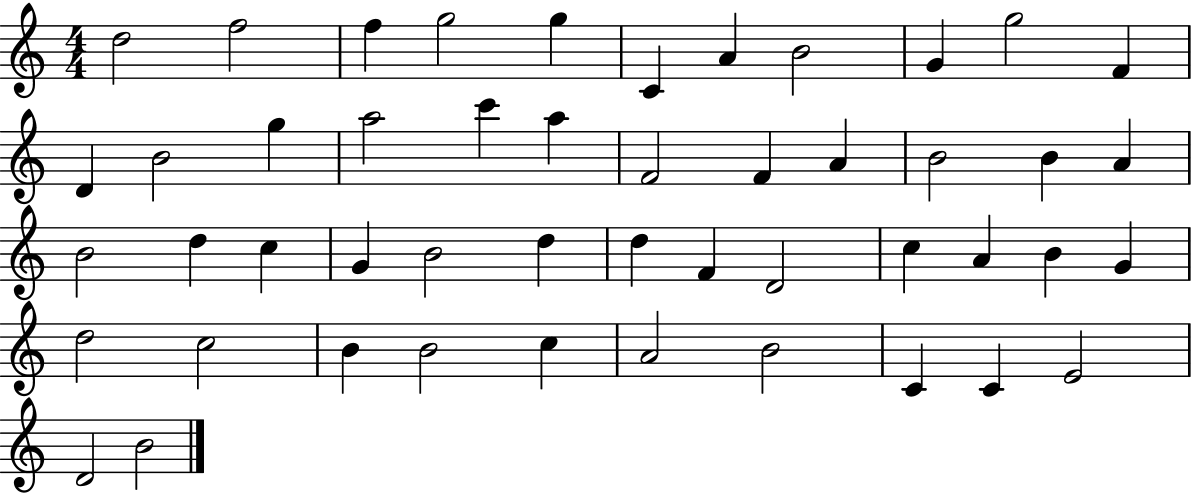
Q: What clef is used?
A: treble